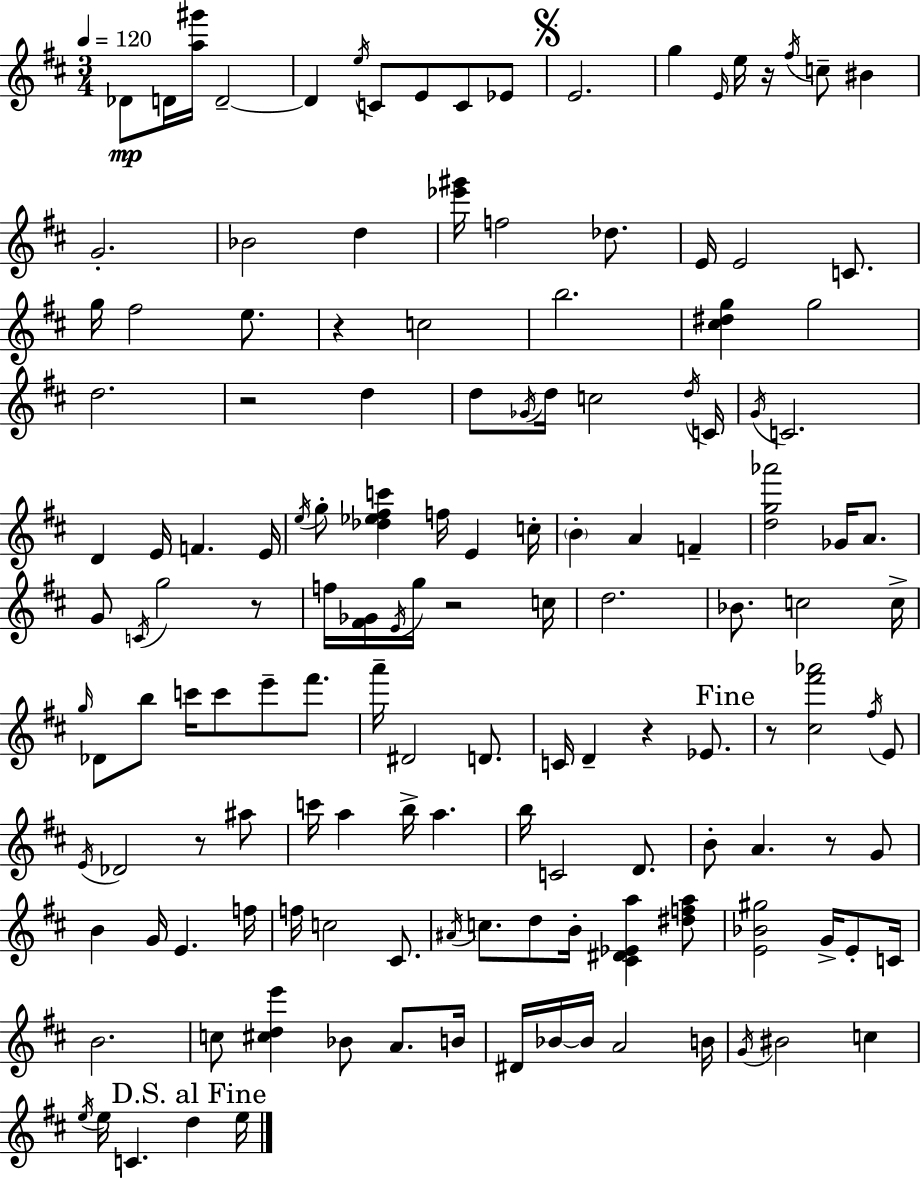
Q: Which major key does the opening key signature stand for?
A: D major